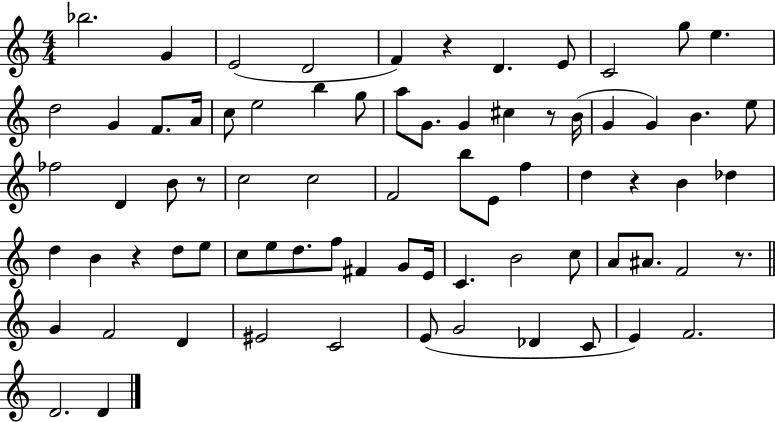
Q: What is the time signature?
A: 4/4